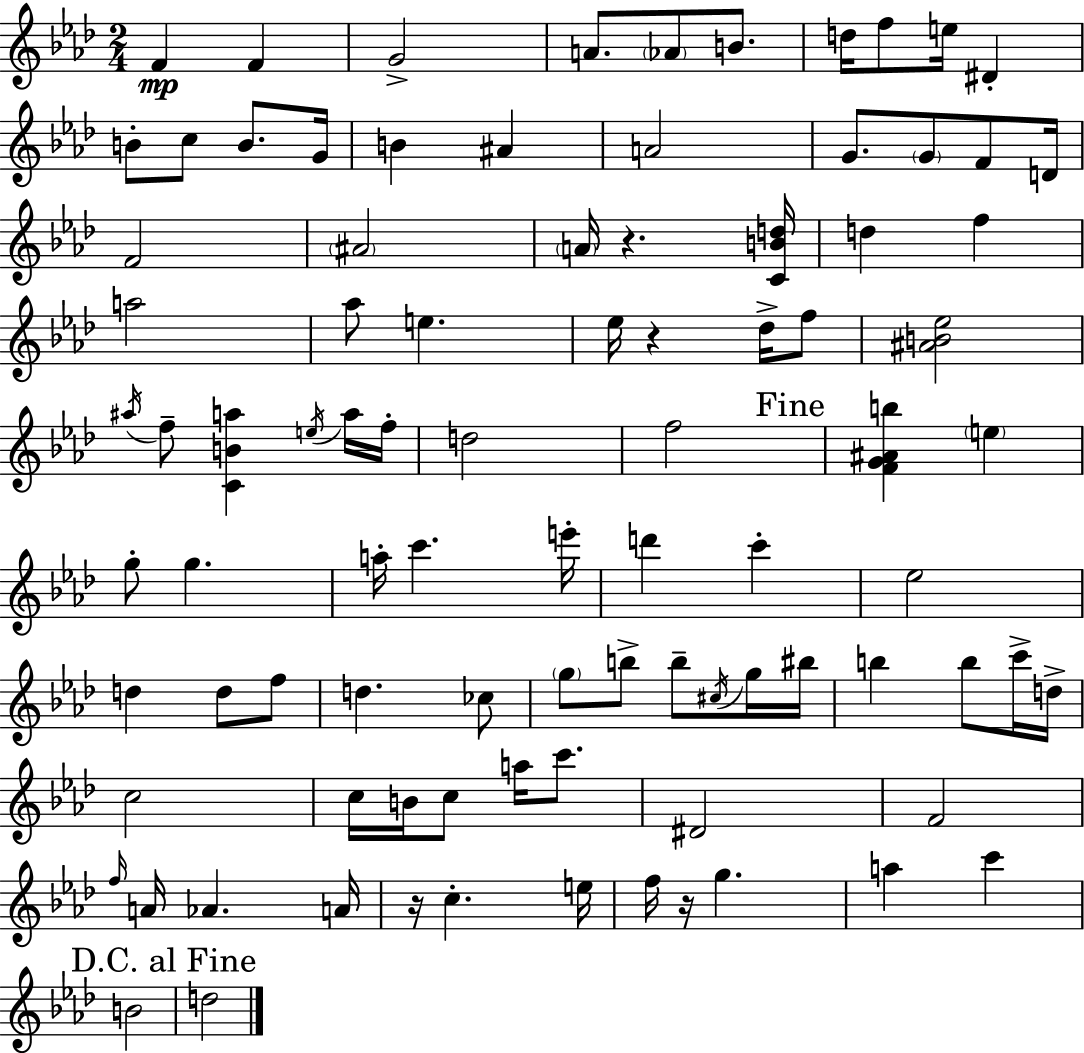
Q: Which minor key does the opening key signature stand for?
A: F minor